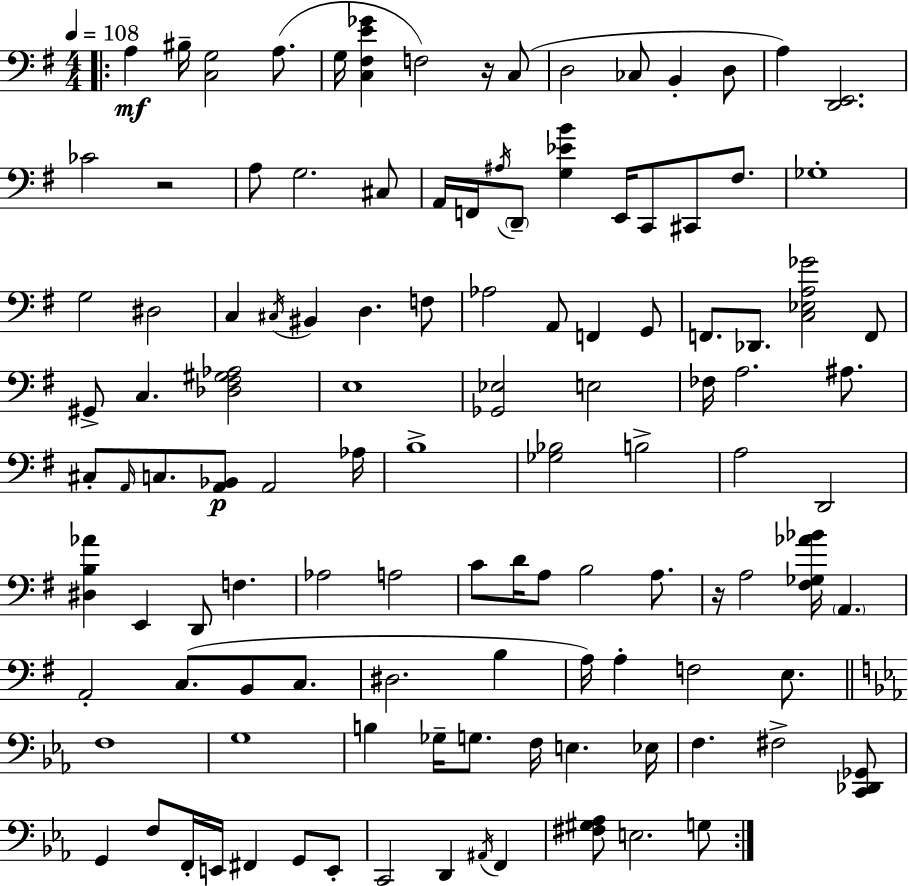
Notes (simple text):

A3/q B#3/s [C3,G3]/h A3/e. G3/s [C3,F#3,E4,Gb4]/q F3/h R/s C3/e D3/h Cb3/e B2/q D3/e A3/q [D2,E2]/h. Cb4/h R/h A3/e G3/h. C#3/e A2/s F2/s {A#3/s} D2/e [G3,Eb4,B4]/q E2/s C2/e C#2/e F#3/e. Gb3/w G3/h D#3/h C3/q {C#3/s} B#2/q D3/q. F3/e Ab3/h A2/e F2/q G2/e F2/e. Db2/e. [C3,Eb3,A3,Gb4]/h F2/e G#2/e C3/q. [Db3,F#3,G#3,Ab3]/h E3/w [Gb2,Eb3]/h E3/h Fb3/s A3/h. A#3/e. C#3/e {A2/s} C3/e. [A2,Bb2]/e A2/h Ab3/s B3/w [Gb3,Bb3]/h B3/h A3/h D2/h [D#3,B3,Ab4]/q E2/q D2/e F3/q. Ab3/h A3/h C4/e D4/s A3/e B3/h A3/e. R/s A3/h [F#3,Gb3,Ab4,Bb4]/s A2/q. A2/h C3/e. B2/e C3/e. D#3/h. B3/q A3/s A3/q F3/h E3/e. F3/w G3/w B3/q Gb3/s G3/e. F3/s E3/q. Eb3/s F3/q. F#3/h [C2,Db2,Gb2]/e G2/q F3/e F2/s E2/s F#2/q G2/e E2/e C2/h D2/q {A#2/s} F2/q [F#3,G#3,Ab3]/e E3/h. G3/e